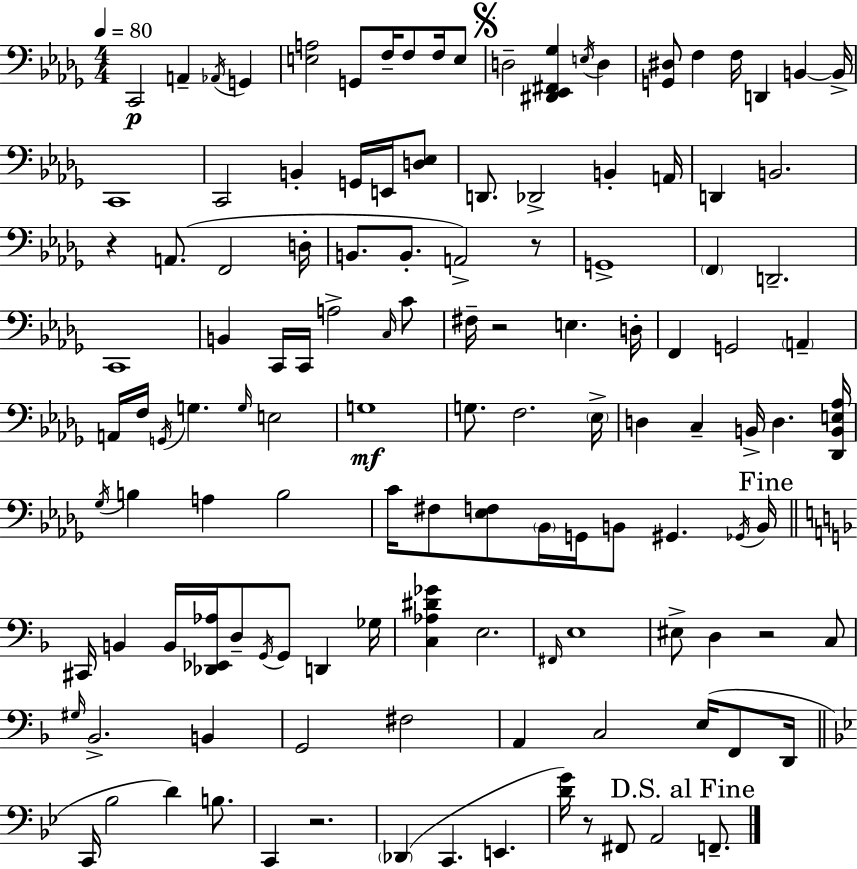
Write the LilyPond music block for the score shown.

{
  \clef bass
  \numericTimeSignature
  \time 4/4
  \key bes \minor
  \tempo 4 = 80
  c,2\p a,4-- \acciaccatura { aes,16 } g,4 | <e a>2 g,8 f16-- f8 f16 e8 | \mark \markup { \musicglyph "scripts.segno" } d2-- <dis, ees, fis, ges>4 \acciaccatura { e16 } d4 | <g, dis>8 f4 f16 d,4 b,4~ b,16-> | \break c,1 | c,2 b,4-. g,16 e,16 <d ees>8 | d,8. des,2-> b,4-. a,16 | d,4 b,2. | \break r4 a,8.( f,2 d16-. | b,8. b,8.-. a,2->) r8 | g,1-> | \parenthesize f,4 d,2.-- | \break c,1 | b,4 c,16 c,16 a2-> \grace { c16 } c'8 | fis16-- r2 e4. d16-. | f,4 g,2 \parenthesize a,4-- | \break a,16 f16 \acciaccatura { g,16 } g4. \grace { g16 } e2 | g1\mf | g8. f2. \parenthesize ees16-> | d4 c4-- b,16-> d4. <des, b, e aes>16 | \break \acciaccatura { ges16 } b4 a4 b2 | c'16 fis8 <ees f>8 \parenthesize bes,16 g,16 b,8 gis,4. \acciaccatura { ges,16 } b,16 | \once \override Score.RehearsalMark.break-visibility = #begin-of-line-invisible \once \override Score.RehearsalMark.self-alignment-X = #RIGHT \mark "Fine" \bar "||" \break \key f \major cis,16 b,4 b,16 <des, ees, aes>16 d8-- \acciaccatura { g,16 } g,8 d,4 ges16 | <c aes dis' ges'>4 e2. | \grace { fis,16 } e1 | eis8-> d4 r2 c8 | \break \grace { gis16 } bes,2.-> b,4 | g,2 fis2 | a,4 c2 e16( f,8 d,16 | \bar "||" \break \key g \minor c,16 bes2 d'4) b8. | c,4 r2. | \parenthesize des,4( c,4. e,4. | <d' g'>16) r8 fis,8 a,2 f,8.-- | \break \once \override Score.RehearsalMark.break-visibility = #begin-of-line-invisible \once \override Score.RehearsalMark.self-alignment-X = #RIGHT \mark "D.S. al Fine" \bar "|."
}